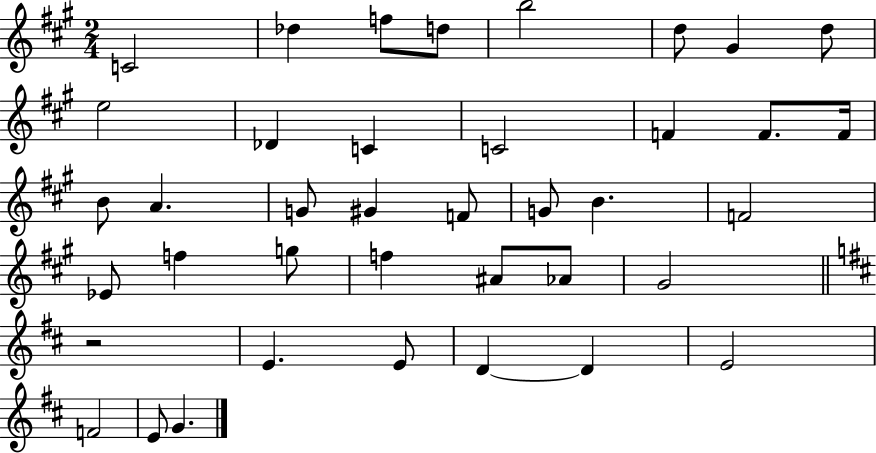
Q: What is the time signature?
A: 2/4